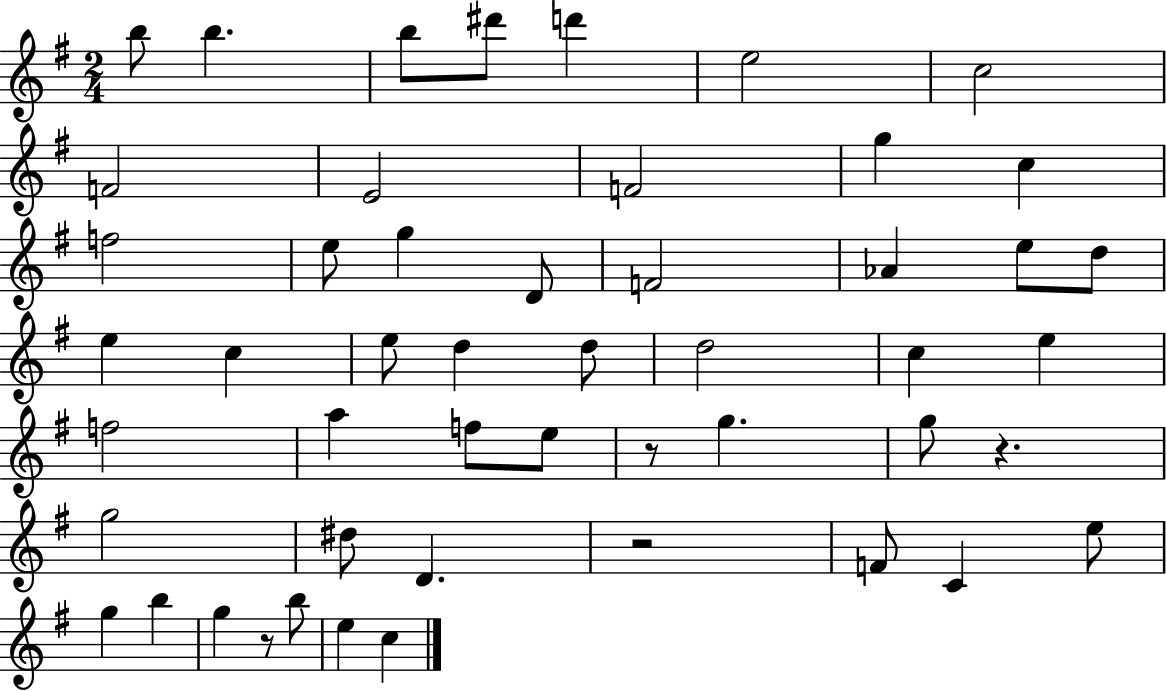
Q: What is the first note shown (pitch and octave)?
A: B5